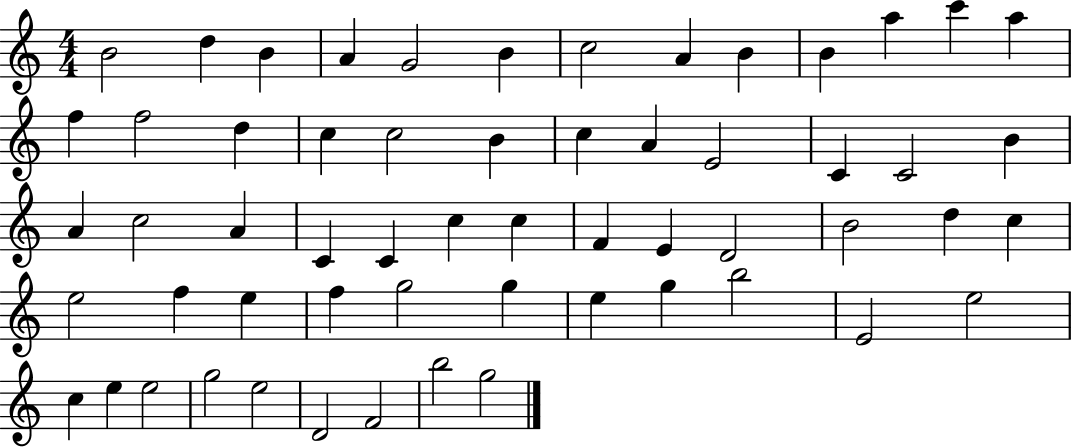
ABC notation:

X:1
T:
M:4/4
L:1/8
K:C
B4 d2 B2 | A2 G4 B2 | c4 A2 B2 | B2 a2 c'2 a2 |
f2 f4 d2 | c2 c4 B2 | c2 A2 E4 | C2 C4 B2 |
A2 c4 A2 | C2 C2 c2 c2 | F2 E2 D4 | B4 d2 c2 |
e4 f2 e2 | f2 g4 g2 | e2 g2 b4 | E4 e4 |
c2 e2 e4 | g4 e4 | D4 F4 | b4 g4 |]